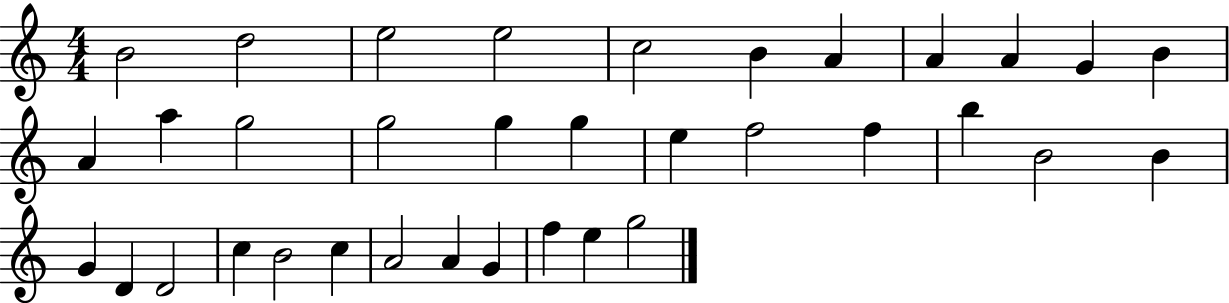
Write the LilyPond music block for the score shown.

{
  \clef treble
  \numericTimeSignature
  \time 4/4
  \key c \major
  b'2 d''2 | e''2 e''2 | c''2 b'4 a'4 | a'4 a'4 g'4 b'4 | \break a'4 a''4 g''2 | g''2 g''4 g''4 | e''4 f''2 f''4 | b''4 b'2 b'4 | \break g'4 d'4 d'2 | c''4 b'2 c''4 | a'2 a'4 g'4 | f''4 e''4 g''2 | \break \bar "|."
}